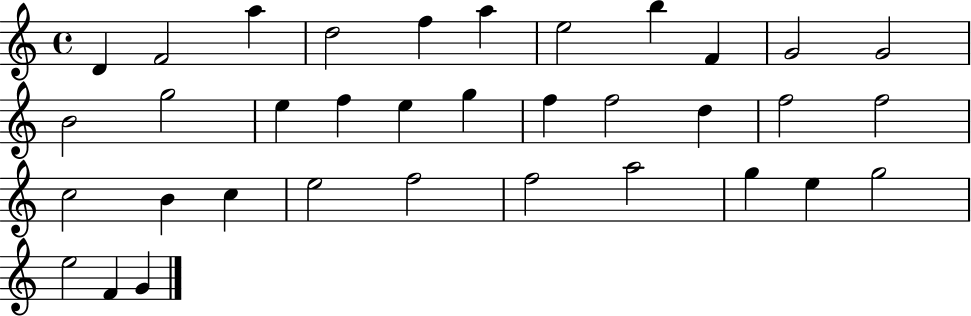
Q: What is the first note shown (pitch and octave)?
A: D4